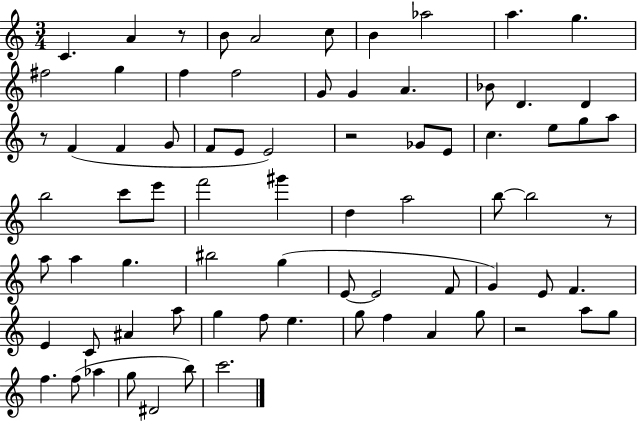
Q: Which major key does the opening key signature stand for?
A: C major